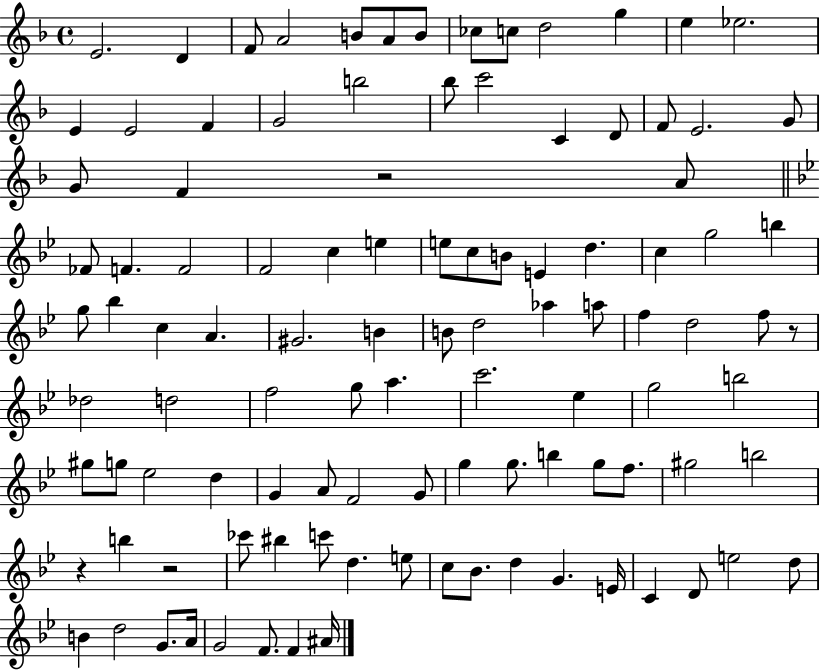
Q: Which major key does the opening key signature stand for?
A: F major